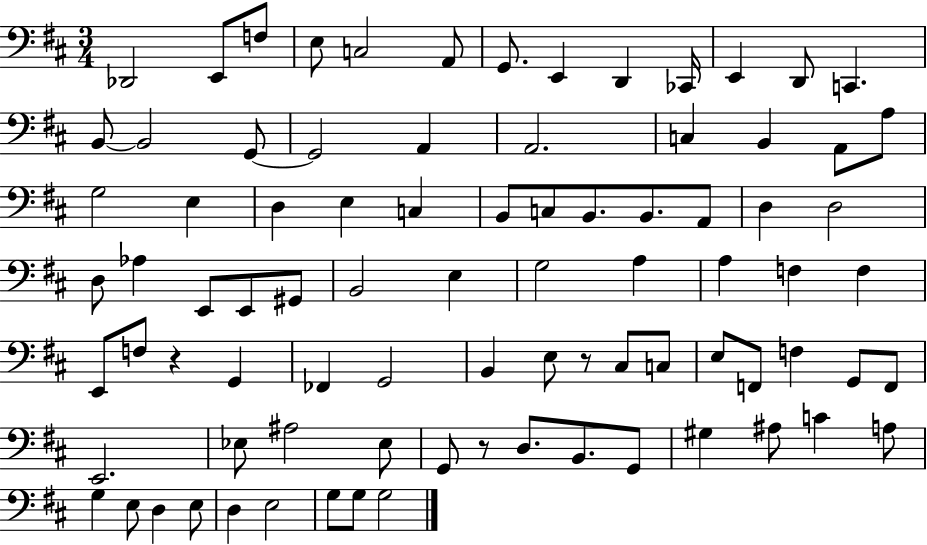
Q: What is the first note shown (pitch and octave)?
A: Db2